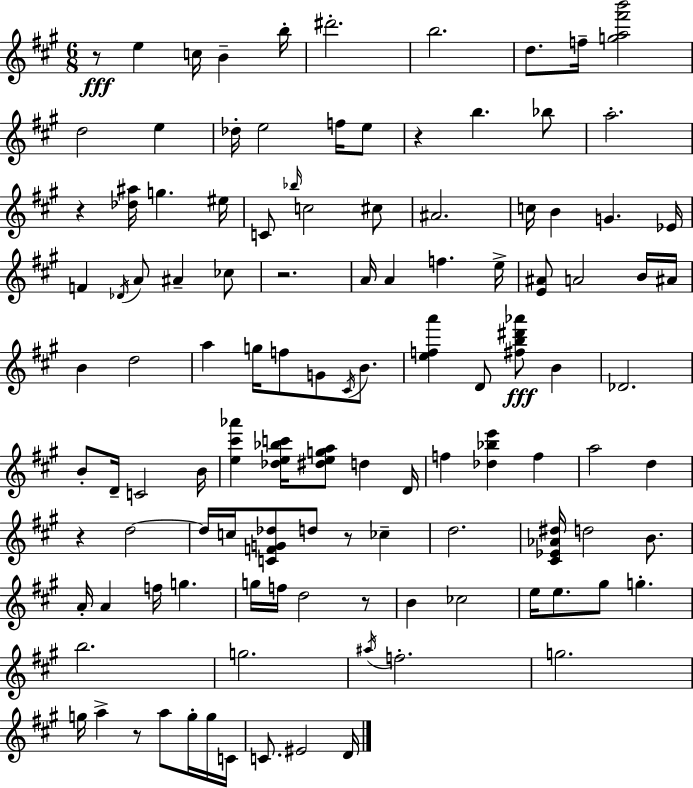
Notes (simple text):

R/e E5/q C5/s B4/q B5/s D#6/h. B5/h. D5/e. F5/s [G5,A5,F#6,B6]/h D5/h E5/q Db5/s E5/h F5/s E5/e R/q B5/q. Bb5/e A5/h. R/q [Db5,A#5]/s G5/q. E#5/s C4/e {Bb5/s} C5/h C#5/e A#4/h. C5/s B4/q G4/q. Eb4/s F4/q {Db4/s} A4/e A#4/q Cb5/e R/h. A4/s A4/q F5/q. E5/s [E4,A#4]/e A4/h B4/s A#4/s B4/q D5/h A5/q G5/s F5/e G4/e {C#4/s} B4/e. [E5,F5,A6]/q D4/e [F#5,B5,D#6,Ab6]/e B4/q Db4/h. B4/e D4/s C4/h B4/s [E5,C#6,Ab6]/q [Db5,E5,Bb5,C6]/s [D#5,E5,G5,A5]/e D5/q D4/s F5/q [Db5,Bb5,E6]/q F5/q A5/h D5/q R/q D5/h D5/s C5/s [C4,F4,G4,Db5]/e D5/e R/e Cb5/q D5/h. [C#4,Eb4,Ab4,D#5]/s D5/h B4/e. A4/s A4/q F5/s G5/q. G5/s F5/s D5/h R/e B4/q Cb5/h E5/s E5/e. G#5/e G5/q. B5/h. G5/h. {A#5/s} F5/h. G5/h. G5/s A5/q R/e A5/e G5/s G5/s C4/s C4/e. E#4/h D4/s